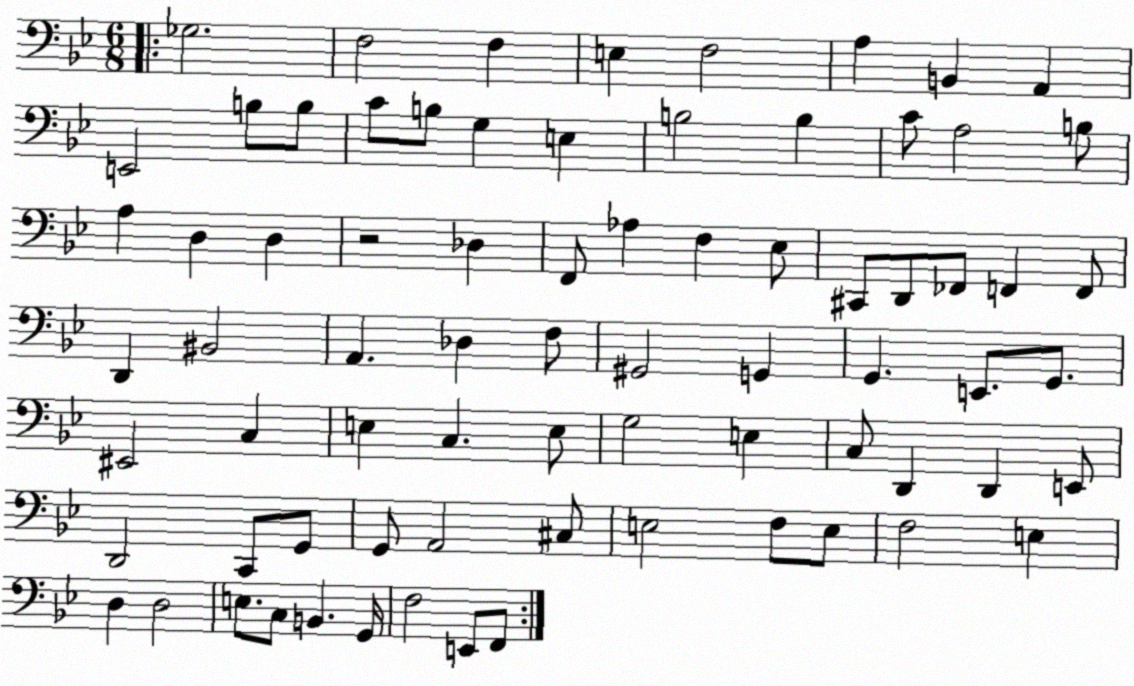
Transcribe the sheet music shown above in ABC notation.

X:1
T:
M:6/8
L:1/8
K:Bb clef=bass
|: _G,6 | F,4 F,2 | =E,2 F,4 | A,2 =B,,2 A,,2 |
=E,,4 =B, =B, | C =B, G,2 =E,2 | =B,4 =B,2 | C A,4 =B, |
A,2 D,2 D,2 | z4 _D,2 | F,, _A,2 F,2 E, | ^C,, D,, _F,, =F,,2 =F,, |
D,,2 ^B,,4 | A,,3 _D,2 F, | ^G,,4 =G,,2 | G,,3 =E,,3/2 G,,3/2 |
^E,,4 C,2 | =E,2 C,3 =E, | G,4 =E,2 | C, D,,2 D,,2 =E,, |
D,,4 C,, G,, | G,, A,,4 ^C, | =E,4 F, =E, | F,4 =E,2 |
D,2 D,4 | =E,3/2 C, =B,,3 G,,/2 | F,4 =E,, F,, :|